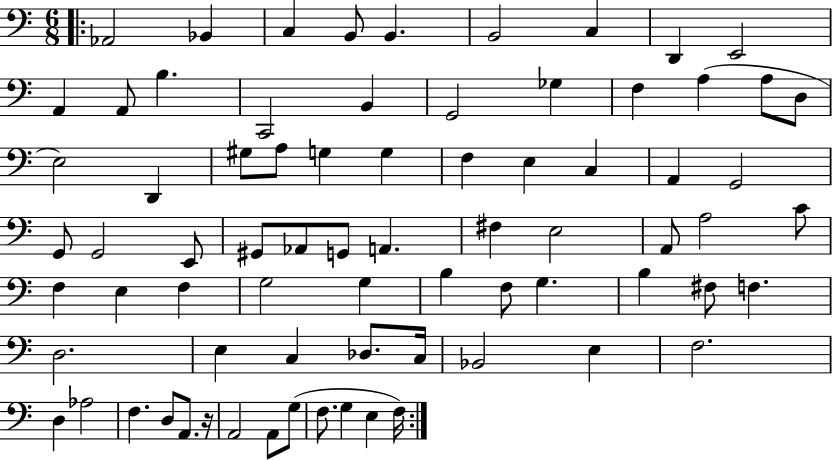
{
  \clef bass
  \numericTimeSignature
  \time 6/8
  \key c \major
  \repeat volta 2 { \bar ".|:" aes,2 bes,4 | c4 b,8 b,4. | b,2 c4 | d,4 e,2 | \break a,4 a,8 b4. | c,2 b,4 | g,2 ges4 | f4 a4( a8 d8 | \break e2) d,4 | gis8 a8 g4 g4 | f4 e4 c4 | a,4 g,2 | \break g,8 g,2 e,8 | gis,8 aes,8 g,8 a,4. | fis4 e2 | a,8 a2 c'8 | \break f4 e4 f4 | g2 g4 | b4 f8 g4. | b4 fis8 f4. | \break d2. | e4 c4 des8. c16 | bes,2 e4 | f2. | \break d4 aes2 | f4. d8 a,8. r16 | a,2 a,8 g8( | f8. g4 e4 f16) | \break }
}